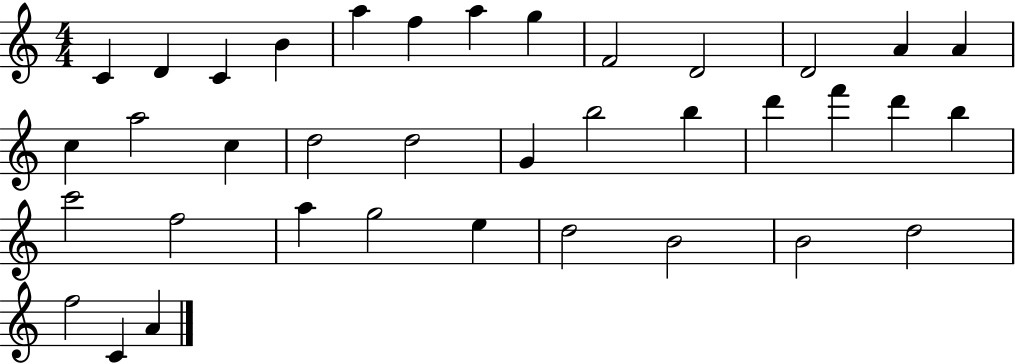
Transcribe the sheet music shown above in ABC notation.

X:1
T:
M:4/4
L:1/8
K:C
C2 D2 C2 B2 | a2 f2 a2 g2 | F4 D4 | D4 A2 A2 |
c2 a4 c2 | d4 d4 | G2 b4 b2 | d'2 f'2 d'2 b2 |
c'4 f4 | a2 g4 e2 | d4 B4 | B4 d4 |
f4 C2 A2 |]